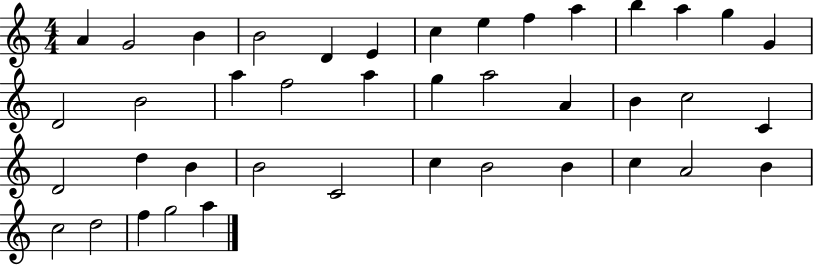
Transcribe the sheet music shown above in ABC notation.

X:1
T:
M:4/4
L:1/8
K:C
A2 G4 B2 | B4 D2 E2 | c2 e2 f2 a2 | b2 a2 g2 G2 |
D4 B4 | a2 f4 a2 | g2 a4 A2 | B2 c4 C2 |
D4 d2 B2 | B4 C4 | c2 B4 B2 | c2 A4 B2 |
c4 d4 | f2 g4 a2 |]